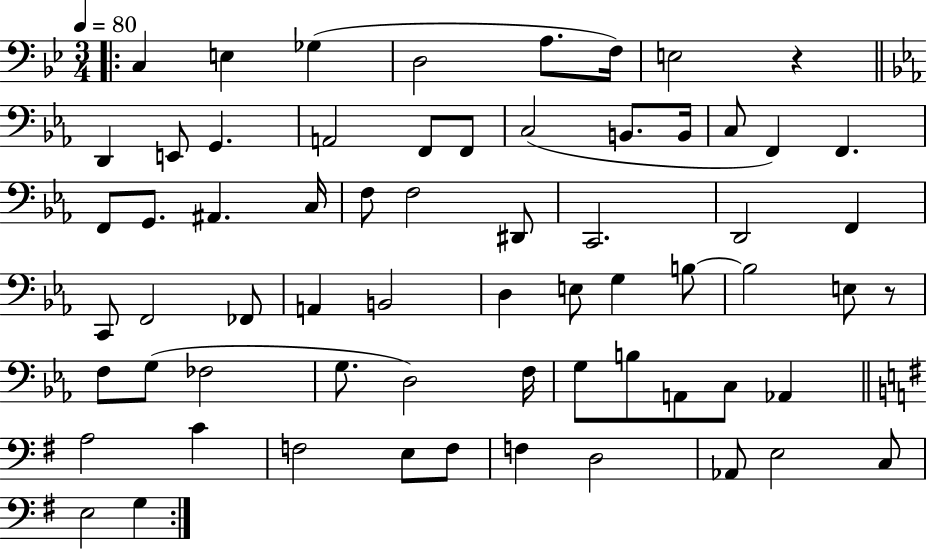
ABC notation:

X:1
T:
M:3/4
L:1/8
Q:1/4=80
K:Bb clef=bass
|: C,2 =E,2 (_G,2 | D,4 A,3/2 F,/2) | =E,4 z2 ||
K:Cm clef=bass
D,,2 =E,, G,,3 | =A,,4 F,, F,, | (C,4 =B,,3/2 =B,,/2 | C, F,,2) F,,3 |
F,, G,,3/2 ^A,,3 C,/2 | F, F,4 ^D,, | C,,6 | D,,4 F,,2 |
C,, F,,4 _F,, | =A,,2 =B,,4 | D,2 =E, G,2 =B,- | =B,4 =E, z |
F, (G, _F,4 | G,3/2 D,4) F,/2 | G, =B, =A,, C, _A,,2 ||
K:G clef=bass
A,4 C2 | =F,4 E, =F, | =F,2 D,4 | _A,, E,4 C, |
E,4 G,2 :|